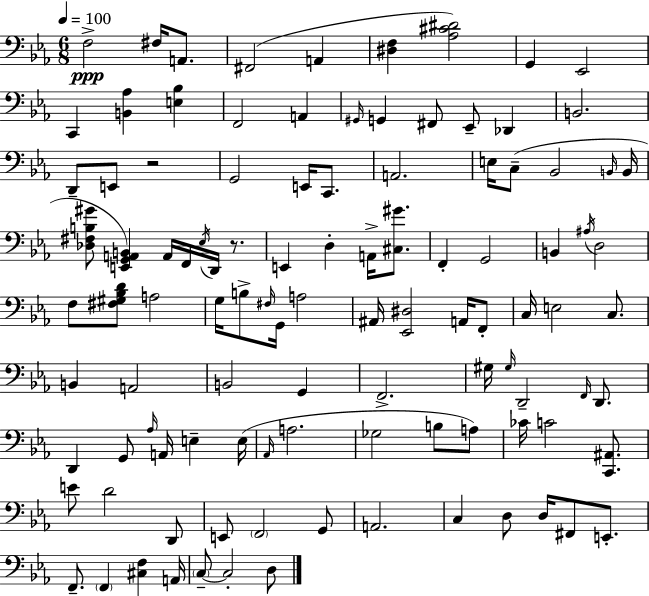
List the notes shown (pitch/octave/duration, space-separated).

F3/h F#3/s A2/e. F#2/h A2/q [D#3,F3]/q [Ab3,C#4,D#4]/h G2/q Eb2/h C2/q [B2,Ab3]/q [E3,Bb3]/q F2/h A2/q {G#2/s} G2/q F#2/e Eb2/e Db2/q B2/h. D2/e E2/e R/h G2/h E2/s C2/e. A2/h. E3/s C3/e Bb2/h {B2/s} B2/s [Db3,F#3,B3,G#4]/e [E2,G2,A2,B2]/q A2/s F2/s {Eb3/s} D2/s R/e. E2/q D3/q A2/s [C#3,G#4]/e. F2/q G2/h B2/q {A#3/s} D3/h F3/e [F#3,G#3,Bb3,D4]/e A3/h G3/s B3/e {F#3/s} G2/s A3/h A#2/s [Eb2,D#3]/h A2/s F2/e C3/s E3/h C3/e. B2/q A2/h B2/h G2/q F2/h. G#3/s {G#3/s} D2/h {F2/s} D2/e. D2/q G2/e {Ab3/s} A2/s E3/q E3/s {Ab2/s} A3/h. Gb3/h B3/e A3/e Cb4/s C4/h [C2,A#2]/e. E4/e D4/h D2/e E2/e F2/h G2/e A2/h. C3/q D3/e D3/s F#2/e E2/e. F2/e. F2/q [C#3,F3]/q A2/s C3/e C3/h D3/e